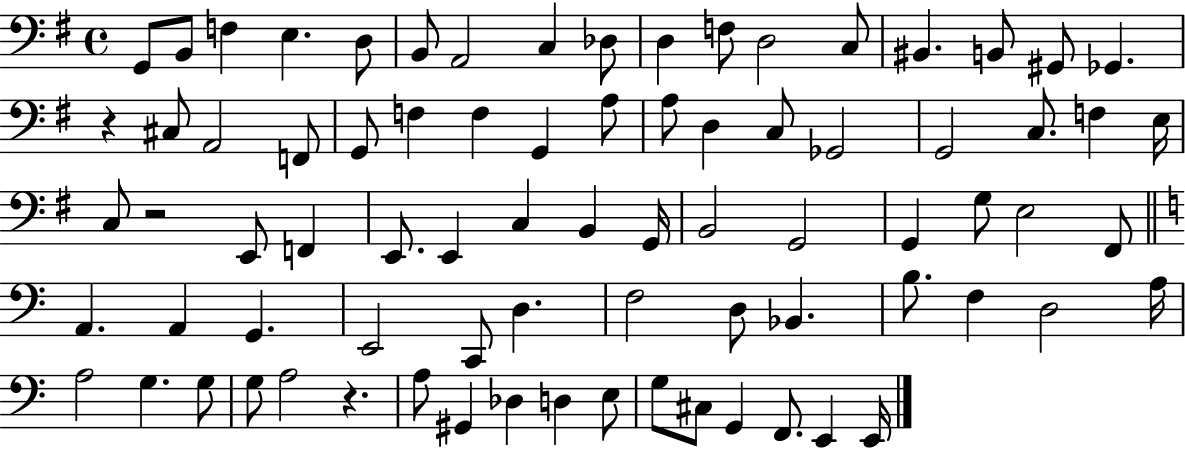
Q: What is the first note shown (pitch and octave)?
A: G2